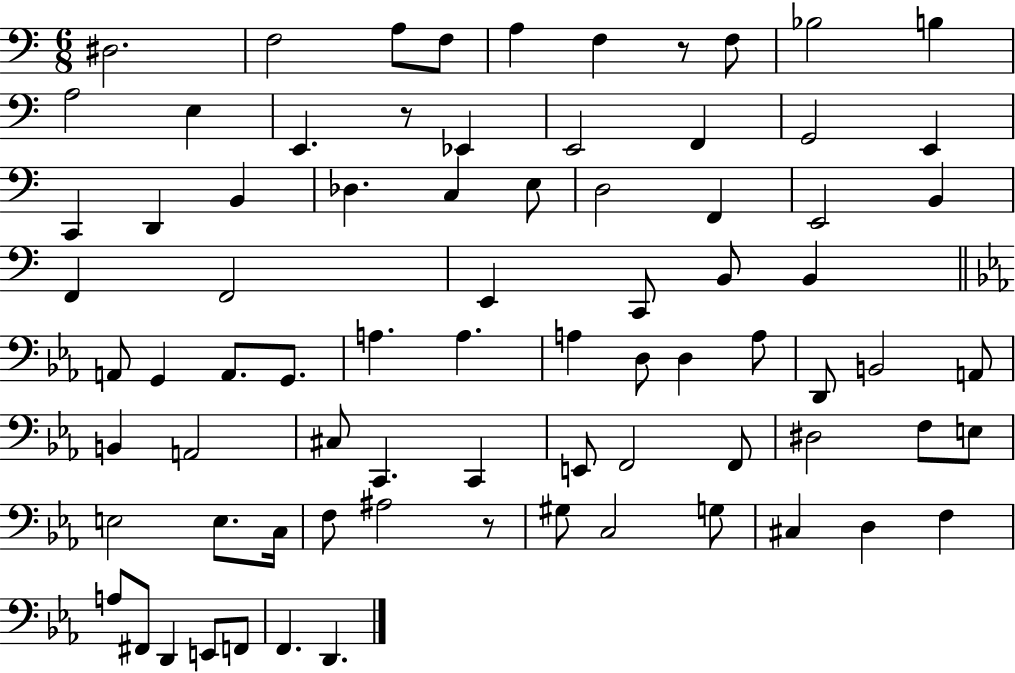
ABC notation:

X:1
T:
M:6/8
L:1/8
K:C clef=bass
^D,6 | F,4 A, F, | A,2 F,2 z F, | _B,4 =B,2 |
A,4 E,2 | E,,3 z _E,,2 | E,,4 F,,2 | G,,4 E,,2 |
C,,2 D,,2 B,,2 | _D,3 C,2 E, | D,4 F,,2 | E,,4 B,,2 |
F,,2 F,,4 | E,,2 C,, B,, B,,2 ||
K:Eb clef=bass
=A,, G,,2 =A,,3/2 G,,3/2 | =A,3 =A,3 | =A,2 D, D,2 =A, | D,, =B,,4 =A,, |
=B,,2 =A,,4 | ^C, =C,,3 =C,,2 | =E,, F,,4 F,, | ^D,4 F, =E, |
=E,4 =E,3/2 C,/2 | F, ^A,4 z | ^G, C,4 =G, | ^C,2 D,2 F,2 |
=A, ^F,, D,,2 =E,, =F,, | F,,3 D,,3 |]